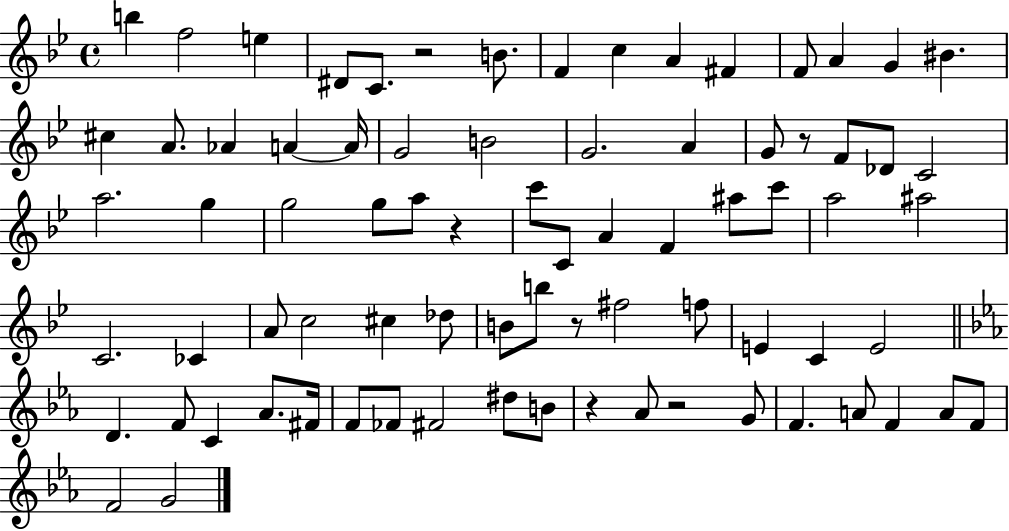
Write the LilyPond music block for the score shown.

{
  \clef treble
  \time 4/4
  \defaultTimeSignature
  \key bes \major
  b''4 f''2 e''4 | dis'8 c'8. r2 b'8. | f'4 c''4 a'4 fis'4 | f'8 a'4 g'4 bis'4. | \break cis''4 a'8. aes'4 a'4~ a'16 | g'2 b'2 | g'2. a'4 | g'8 r8 f'8 des'8 c'2 | \break a''2. g''4 | g''2 g''8 a''8 r4 | c'''8 c'8 a'4 f'4 ais''8 c'''8 | a''2 ais''2 | \break c'2. ces'4 | a'8 c''2 cis''4 des''8 | b'8 b''8 r8 fis''2 f''8 | e'4 c'4 e'2 | \break \bar "||" \break \key c \minor d'4. f'8 c'4 aes'8. fis'16 | f'8 fes'8 fis'2 dis''8 b'8 | r4 aes'8 r2 g'8 | f'4. a'8 f'4 a'8 f'8 | \break f'2 g'2 | \bar "|."
}